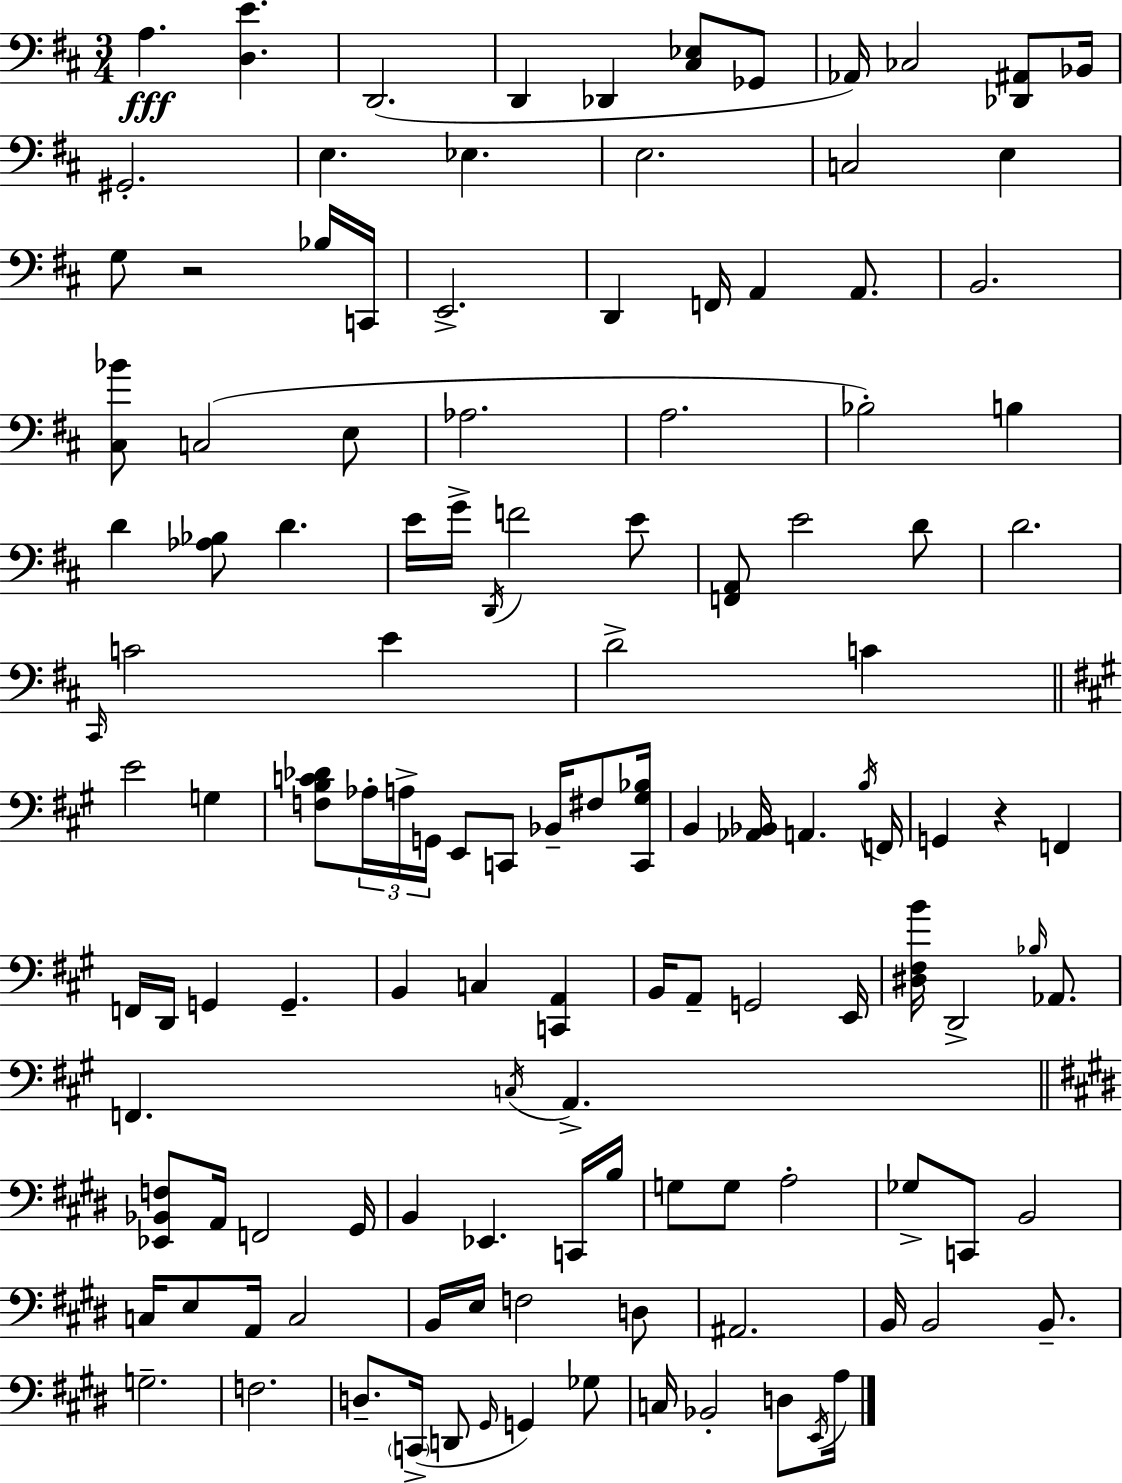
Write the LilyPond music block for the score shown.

{
  \clef bass
  \numericTimeSignature
  \time 3/4
  \key d \major
  a4.\fff <d e'>4. | d,2.( | d,4 des,4 <cis ees>8 ges,8 | aes,16) ces2 <des, ais,>8 bes,16 | \break gis,2.-. | e4. ees4. | e2. | c2 e4 | \break g8 r2 bes16 c,16 | e,2.-> | d,4 f,16 a,4 a,8. | b,2. | \break <cis bes'>8 c2( e8 | aes2. | a2. | bes2-.) b4 | \break d'4 <aes bes>8 d'4. | e'16 g'16-> \acciaccatura { d,16 } f'2 e'8 | <f, a,>8 e'2 d'8 | d'2. | \break \grace { cis,16 } c'2 e'4 | d'2-> c'4 | \bar "||" \break \key a \major e'2 g4 | <f b c' des'>8 \tuplet 3/2 { aes16-. a16-> g,16 } e,8 c,8 bes,16-- fis8 <c, gis bes>16 | b,4 <aes, bes,>16 a,4. \acciaccatura { b16 } f,16 | g,4 r4 f,4 | \break f,16 d,16 g,4 g,4.-- | b,4 c4 <c, a,>4 | b,16 a,8-- g,2 e,16 | <dis fis b'>16 d,2-> \grace { bes16 } aes,8. | \break f,4. \acciaccatura { c16 } a,4.-> | \bar "||" \break \key e \major <ees, bes, f>8 a,16 f,2 gis,16 | b,4 ees,4. c,16 b16 | g8 g8 a2-. | ges8-> c,8 b,2 | \break c16 e8 a,16 c2 | b,16 e16 f2 d8 | ais,2. | b,16 b,2 b,8.-- | \break g2.-- | f2. | d8.-- \parenthesize c,16->( d,8 \grace { gis,16 } g,4) ges8 | c16 bes,2-. d8 \acciaccatura { e,16 } a16 | \break \bar "|."
}